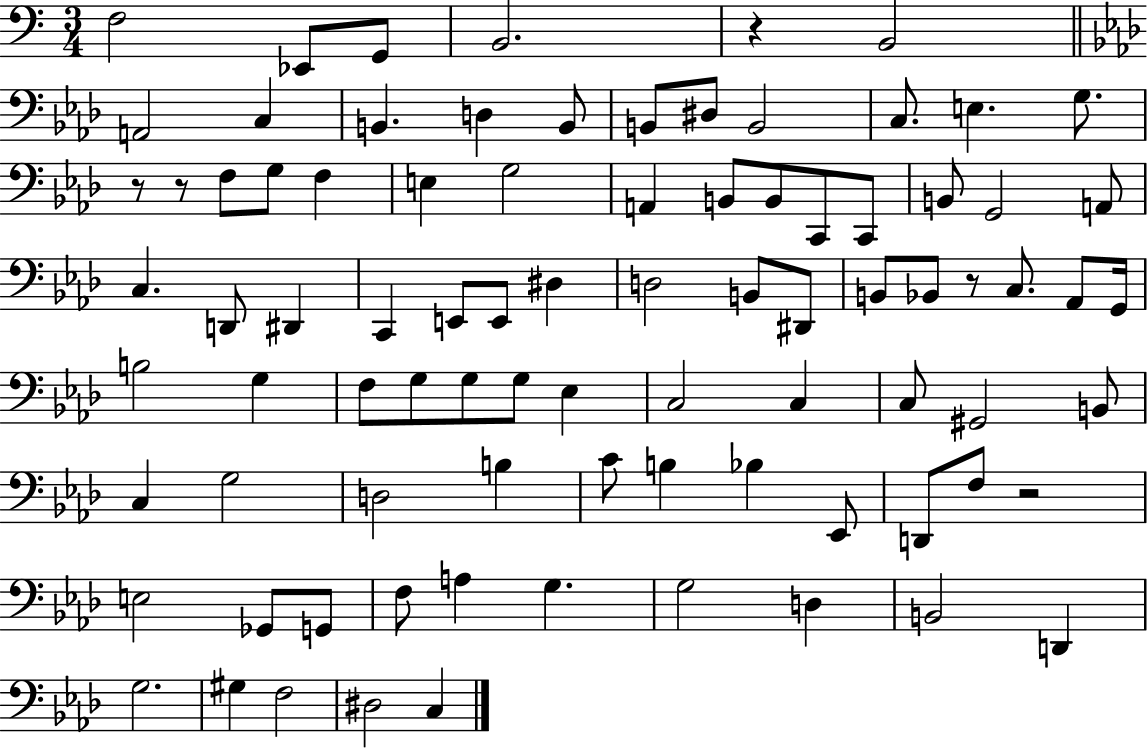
{
  \clef bass
  \numericTimeSignature
  \time 3/4
  \key c \major
  f2 ees,8 g,8 | b,2. | r4 b,2 | \bar "||" \break \key f \minor a,2 c4 | b,4. d4 b,8 | b,8 dis8 b,2 | c8. e4. g8. | \break r8 r8 f8 g8 f4 | e4 g2 | a,4 b,8 b,8 c,8 c,8 | b,8 g,2 a,8 | \break c4. d,8 dis,4 | c,4 e,8 e,8 dis4 | d2 b,8 dis,8 | b,8 bes,8 r8 c8. aes,8 g,16 | \break b2 g4 | f8 g8 g8 g8 ees4 | c2 c4 | c8 gis,2 b,8 | \break c4 g2 | d2 b4 | c'8 b4 bes4 ees,8 | d,8 f8 r2 | \break e2 ges,8 g,8 | f8 a4 g4. | g2 d4 | b,2 d,4 | \break g2. | gis4 f2 | dis2 c4 | \bar "|."
}